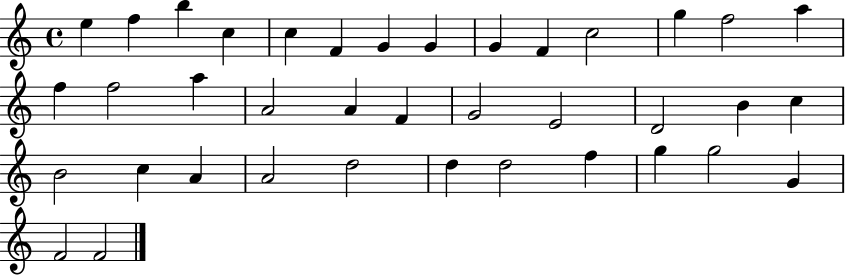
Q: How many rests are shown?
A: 0